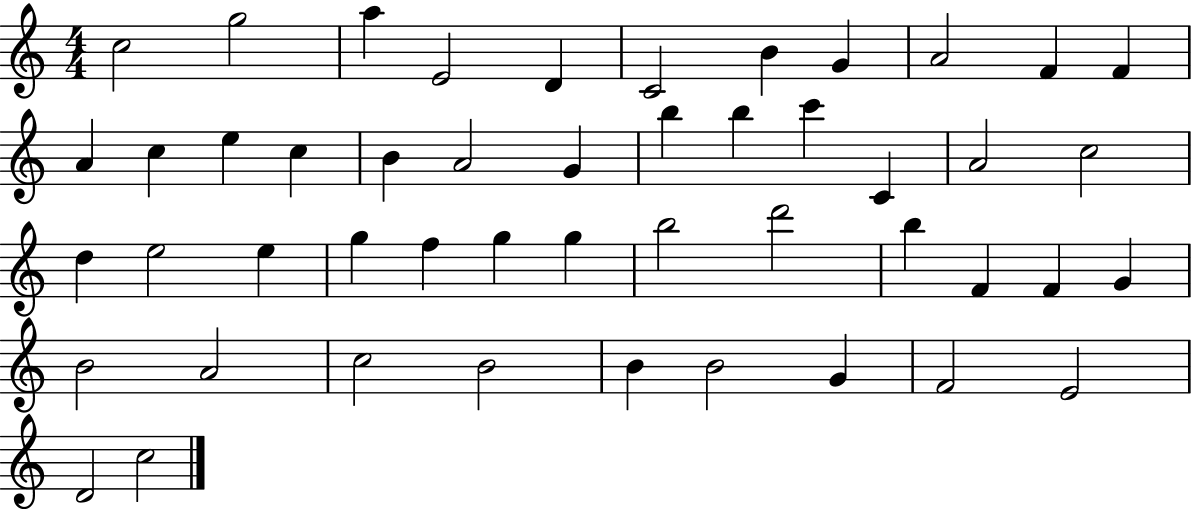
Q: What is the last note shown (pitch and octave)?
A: C5